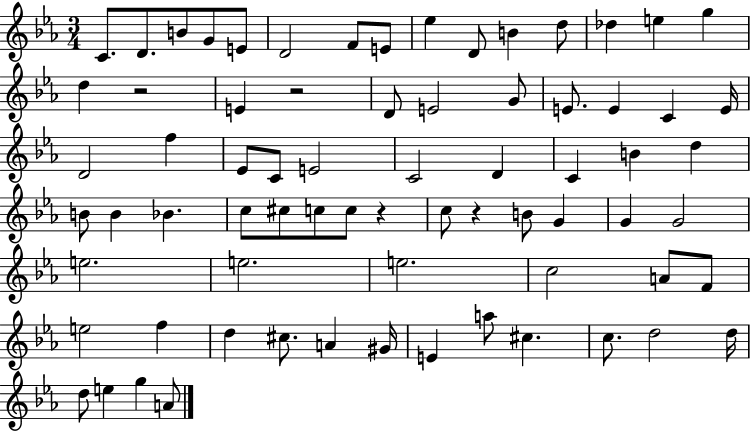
C4/e. D4/e. B4/e G4/e E4/e D4/h F4/e E4/e Eb5/q D4/e B4/q D5/e Db5/q E5/q G5/q D5/q R/h E4/q R/h D4/e E4/h G4/e E4/e. E4/q C4/q E4/s D4/h F5/q Eb4/e C4/e E4/h C4/h D4/q C4/q B4/q D5/q B4/e B4/q Bb4/q. C5/e C#5/e C5/e C5/e R/q C5/e R/q B4/e G4/q G4/q G4/h E5/h. E5/h. E5/h. C5/h A4/e F4/e E5/h F5/q D5/q C#5/e. A4/q G#4/s E4/q A5/e C#5/q. C5/e. D5/h D5/s D5/e E5/q G5/q A4/e